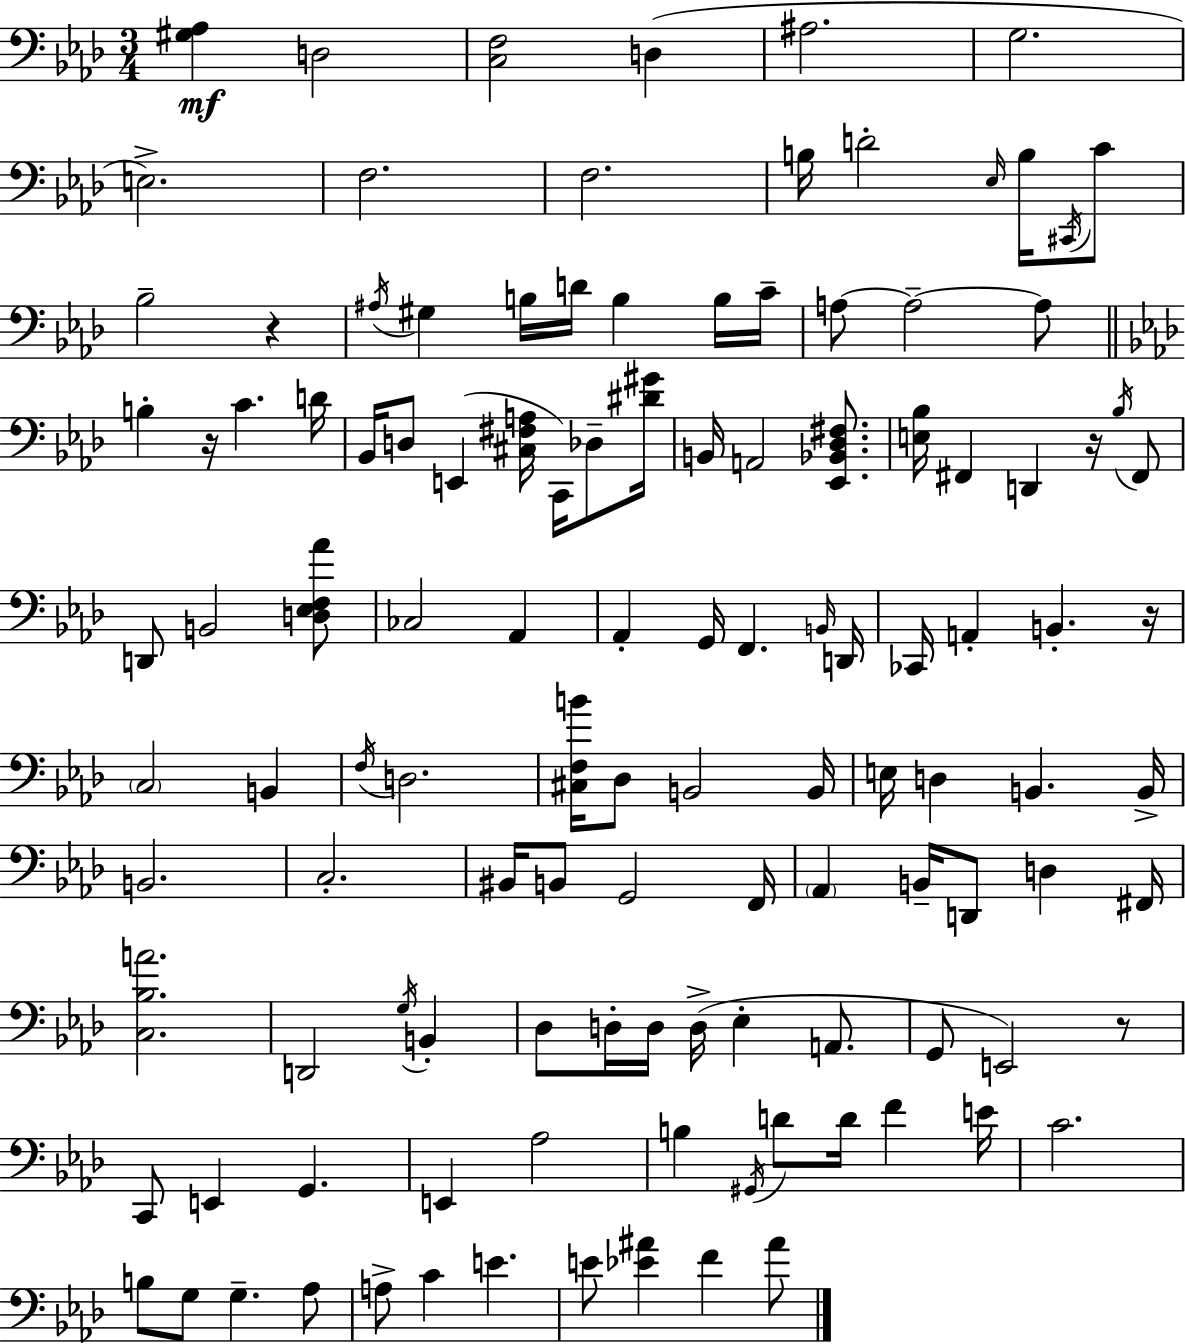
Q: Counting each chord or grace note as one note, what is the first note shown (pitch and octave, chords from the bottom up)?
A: [G#3,Ab3]